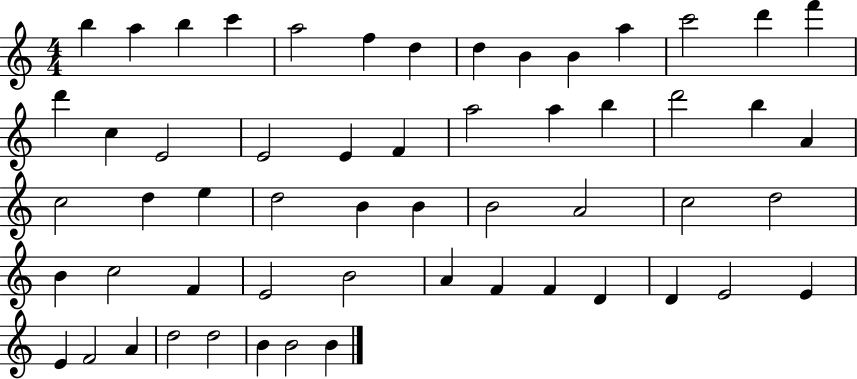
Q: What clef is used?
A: treble